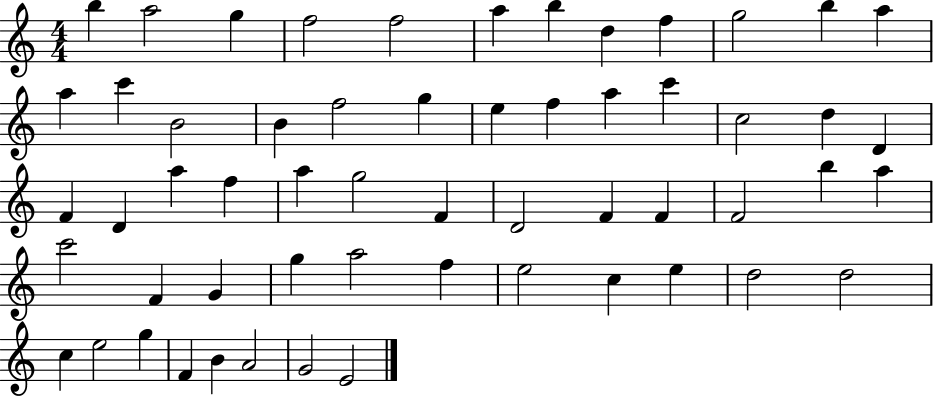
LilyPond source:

{
  \clef treble
  \numericTimeSignature
  \time 4/4
  \key c \major
  b''4 a''2 g''4 | f''2 f''2 | a''4 b''4 d''4 f''4 | g''2 b''4 a''4 | \break a''4 c'''4 b'2 | b'4 f''2 g''4 | e''4 f''4 a''4 c'''4 | c''2 d''4 d'4 | \break f'4 d'4 a''4 f''4 | a''4 g''2 f'4 | d'2 f'4 f'4 | f'2 b''4 a''4 | \break c'''2 f'4 g'4 | g''4 a''2 f''4 | e''2 c''4 e''4 | d''2 d''2 | \break c''4 e''2 g''4 | f'4 b'4 a'2 | g'2 e'2 | \bar "|."
}